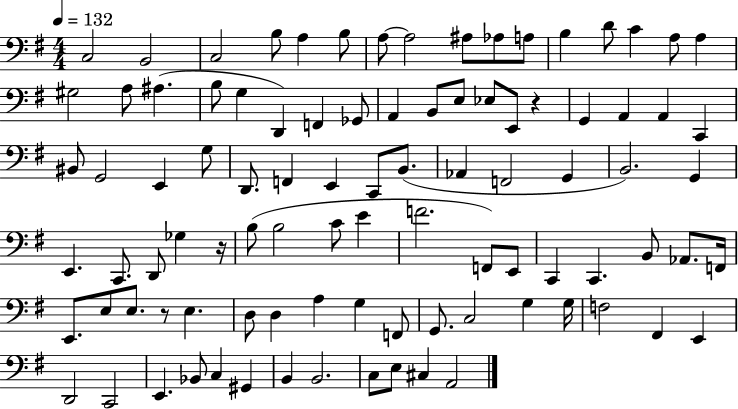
C3/h B2/h C3/h B3/e A3/q B3/e A3/e A3/h A#3/e Ab3/e A3/e B3/q D4/e C4/q A3/e A3/q G#3/h A3/e A#3/q. B3/e G3/q D2/q F2/q Gb2/e A2/q B2/e E3/e Eb3/e E2/e R/q G2/q A2/q A2/q C2/q B#2/e G2/h E2/q G3/e D2/e. F2/q E2/q C2/e B2/e. Ab2/q F2/h G2/q B2/h. G2/q E2/q. C2/e. D2/e Gb3/q R/s B3/e B3/h C4/e E4/q F4/h. F2/e E2/e C2/q C2/q. B2/e Ab2/e. F2/s E2/e. E3/e E3/e. R/e E3/q. D3/e D3/q A3/q G3/q F2/e G2/e. C3/h G3/q G3/s F3/h F#2/q E2/q D2/h C2/h E2/q. Bb2/e C3/q G#2/q B2/q B2/h. C3/e E3/e C#3/q A2/h